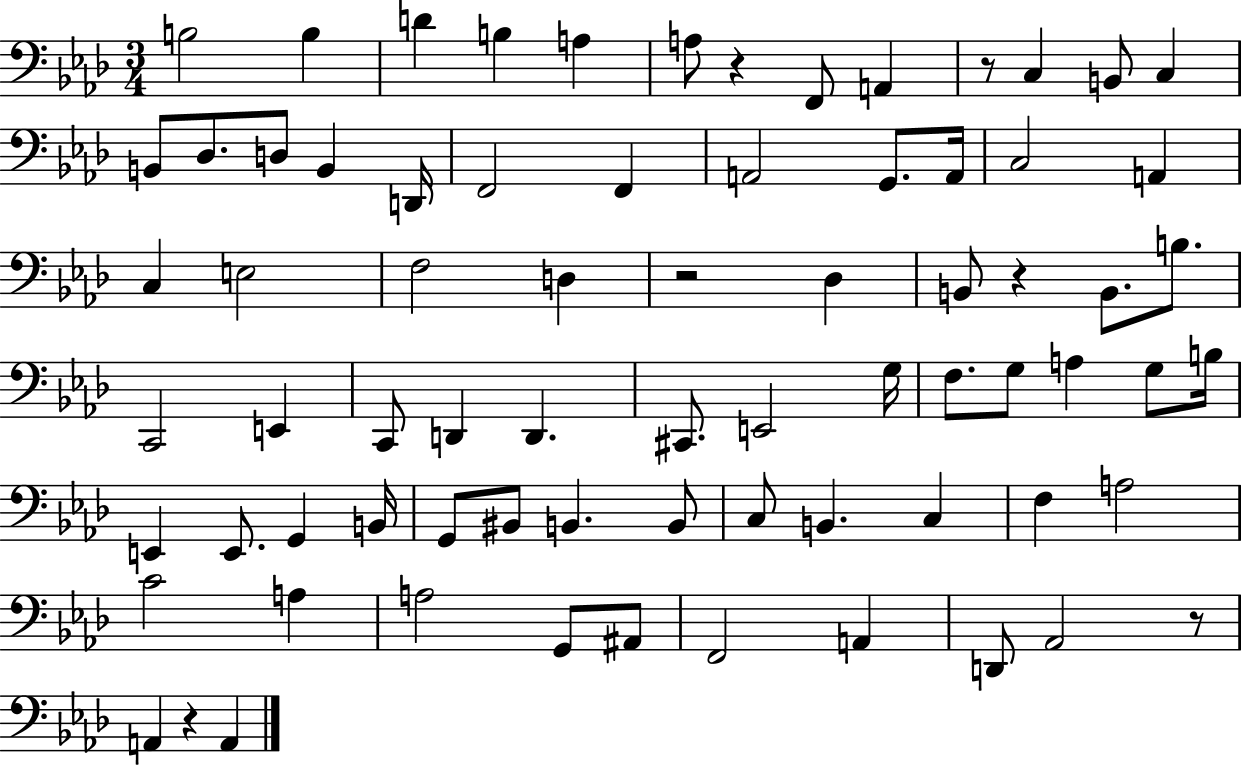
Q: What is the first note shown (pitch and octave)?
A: B3